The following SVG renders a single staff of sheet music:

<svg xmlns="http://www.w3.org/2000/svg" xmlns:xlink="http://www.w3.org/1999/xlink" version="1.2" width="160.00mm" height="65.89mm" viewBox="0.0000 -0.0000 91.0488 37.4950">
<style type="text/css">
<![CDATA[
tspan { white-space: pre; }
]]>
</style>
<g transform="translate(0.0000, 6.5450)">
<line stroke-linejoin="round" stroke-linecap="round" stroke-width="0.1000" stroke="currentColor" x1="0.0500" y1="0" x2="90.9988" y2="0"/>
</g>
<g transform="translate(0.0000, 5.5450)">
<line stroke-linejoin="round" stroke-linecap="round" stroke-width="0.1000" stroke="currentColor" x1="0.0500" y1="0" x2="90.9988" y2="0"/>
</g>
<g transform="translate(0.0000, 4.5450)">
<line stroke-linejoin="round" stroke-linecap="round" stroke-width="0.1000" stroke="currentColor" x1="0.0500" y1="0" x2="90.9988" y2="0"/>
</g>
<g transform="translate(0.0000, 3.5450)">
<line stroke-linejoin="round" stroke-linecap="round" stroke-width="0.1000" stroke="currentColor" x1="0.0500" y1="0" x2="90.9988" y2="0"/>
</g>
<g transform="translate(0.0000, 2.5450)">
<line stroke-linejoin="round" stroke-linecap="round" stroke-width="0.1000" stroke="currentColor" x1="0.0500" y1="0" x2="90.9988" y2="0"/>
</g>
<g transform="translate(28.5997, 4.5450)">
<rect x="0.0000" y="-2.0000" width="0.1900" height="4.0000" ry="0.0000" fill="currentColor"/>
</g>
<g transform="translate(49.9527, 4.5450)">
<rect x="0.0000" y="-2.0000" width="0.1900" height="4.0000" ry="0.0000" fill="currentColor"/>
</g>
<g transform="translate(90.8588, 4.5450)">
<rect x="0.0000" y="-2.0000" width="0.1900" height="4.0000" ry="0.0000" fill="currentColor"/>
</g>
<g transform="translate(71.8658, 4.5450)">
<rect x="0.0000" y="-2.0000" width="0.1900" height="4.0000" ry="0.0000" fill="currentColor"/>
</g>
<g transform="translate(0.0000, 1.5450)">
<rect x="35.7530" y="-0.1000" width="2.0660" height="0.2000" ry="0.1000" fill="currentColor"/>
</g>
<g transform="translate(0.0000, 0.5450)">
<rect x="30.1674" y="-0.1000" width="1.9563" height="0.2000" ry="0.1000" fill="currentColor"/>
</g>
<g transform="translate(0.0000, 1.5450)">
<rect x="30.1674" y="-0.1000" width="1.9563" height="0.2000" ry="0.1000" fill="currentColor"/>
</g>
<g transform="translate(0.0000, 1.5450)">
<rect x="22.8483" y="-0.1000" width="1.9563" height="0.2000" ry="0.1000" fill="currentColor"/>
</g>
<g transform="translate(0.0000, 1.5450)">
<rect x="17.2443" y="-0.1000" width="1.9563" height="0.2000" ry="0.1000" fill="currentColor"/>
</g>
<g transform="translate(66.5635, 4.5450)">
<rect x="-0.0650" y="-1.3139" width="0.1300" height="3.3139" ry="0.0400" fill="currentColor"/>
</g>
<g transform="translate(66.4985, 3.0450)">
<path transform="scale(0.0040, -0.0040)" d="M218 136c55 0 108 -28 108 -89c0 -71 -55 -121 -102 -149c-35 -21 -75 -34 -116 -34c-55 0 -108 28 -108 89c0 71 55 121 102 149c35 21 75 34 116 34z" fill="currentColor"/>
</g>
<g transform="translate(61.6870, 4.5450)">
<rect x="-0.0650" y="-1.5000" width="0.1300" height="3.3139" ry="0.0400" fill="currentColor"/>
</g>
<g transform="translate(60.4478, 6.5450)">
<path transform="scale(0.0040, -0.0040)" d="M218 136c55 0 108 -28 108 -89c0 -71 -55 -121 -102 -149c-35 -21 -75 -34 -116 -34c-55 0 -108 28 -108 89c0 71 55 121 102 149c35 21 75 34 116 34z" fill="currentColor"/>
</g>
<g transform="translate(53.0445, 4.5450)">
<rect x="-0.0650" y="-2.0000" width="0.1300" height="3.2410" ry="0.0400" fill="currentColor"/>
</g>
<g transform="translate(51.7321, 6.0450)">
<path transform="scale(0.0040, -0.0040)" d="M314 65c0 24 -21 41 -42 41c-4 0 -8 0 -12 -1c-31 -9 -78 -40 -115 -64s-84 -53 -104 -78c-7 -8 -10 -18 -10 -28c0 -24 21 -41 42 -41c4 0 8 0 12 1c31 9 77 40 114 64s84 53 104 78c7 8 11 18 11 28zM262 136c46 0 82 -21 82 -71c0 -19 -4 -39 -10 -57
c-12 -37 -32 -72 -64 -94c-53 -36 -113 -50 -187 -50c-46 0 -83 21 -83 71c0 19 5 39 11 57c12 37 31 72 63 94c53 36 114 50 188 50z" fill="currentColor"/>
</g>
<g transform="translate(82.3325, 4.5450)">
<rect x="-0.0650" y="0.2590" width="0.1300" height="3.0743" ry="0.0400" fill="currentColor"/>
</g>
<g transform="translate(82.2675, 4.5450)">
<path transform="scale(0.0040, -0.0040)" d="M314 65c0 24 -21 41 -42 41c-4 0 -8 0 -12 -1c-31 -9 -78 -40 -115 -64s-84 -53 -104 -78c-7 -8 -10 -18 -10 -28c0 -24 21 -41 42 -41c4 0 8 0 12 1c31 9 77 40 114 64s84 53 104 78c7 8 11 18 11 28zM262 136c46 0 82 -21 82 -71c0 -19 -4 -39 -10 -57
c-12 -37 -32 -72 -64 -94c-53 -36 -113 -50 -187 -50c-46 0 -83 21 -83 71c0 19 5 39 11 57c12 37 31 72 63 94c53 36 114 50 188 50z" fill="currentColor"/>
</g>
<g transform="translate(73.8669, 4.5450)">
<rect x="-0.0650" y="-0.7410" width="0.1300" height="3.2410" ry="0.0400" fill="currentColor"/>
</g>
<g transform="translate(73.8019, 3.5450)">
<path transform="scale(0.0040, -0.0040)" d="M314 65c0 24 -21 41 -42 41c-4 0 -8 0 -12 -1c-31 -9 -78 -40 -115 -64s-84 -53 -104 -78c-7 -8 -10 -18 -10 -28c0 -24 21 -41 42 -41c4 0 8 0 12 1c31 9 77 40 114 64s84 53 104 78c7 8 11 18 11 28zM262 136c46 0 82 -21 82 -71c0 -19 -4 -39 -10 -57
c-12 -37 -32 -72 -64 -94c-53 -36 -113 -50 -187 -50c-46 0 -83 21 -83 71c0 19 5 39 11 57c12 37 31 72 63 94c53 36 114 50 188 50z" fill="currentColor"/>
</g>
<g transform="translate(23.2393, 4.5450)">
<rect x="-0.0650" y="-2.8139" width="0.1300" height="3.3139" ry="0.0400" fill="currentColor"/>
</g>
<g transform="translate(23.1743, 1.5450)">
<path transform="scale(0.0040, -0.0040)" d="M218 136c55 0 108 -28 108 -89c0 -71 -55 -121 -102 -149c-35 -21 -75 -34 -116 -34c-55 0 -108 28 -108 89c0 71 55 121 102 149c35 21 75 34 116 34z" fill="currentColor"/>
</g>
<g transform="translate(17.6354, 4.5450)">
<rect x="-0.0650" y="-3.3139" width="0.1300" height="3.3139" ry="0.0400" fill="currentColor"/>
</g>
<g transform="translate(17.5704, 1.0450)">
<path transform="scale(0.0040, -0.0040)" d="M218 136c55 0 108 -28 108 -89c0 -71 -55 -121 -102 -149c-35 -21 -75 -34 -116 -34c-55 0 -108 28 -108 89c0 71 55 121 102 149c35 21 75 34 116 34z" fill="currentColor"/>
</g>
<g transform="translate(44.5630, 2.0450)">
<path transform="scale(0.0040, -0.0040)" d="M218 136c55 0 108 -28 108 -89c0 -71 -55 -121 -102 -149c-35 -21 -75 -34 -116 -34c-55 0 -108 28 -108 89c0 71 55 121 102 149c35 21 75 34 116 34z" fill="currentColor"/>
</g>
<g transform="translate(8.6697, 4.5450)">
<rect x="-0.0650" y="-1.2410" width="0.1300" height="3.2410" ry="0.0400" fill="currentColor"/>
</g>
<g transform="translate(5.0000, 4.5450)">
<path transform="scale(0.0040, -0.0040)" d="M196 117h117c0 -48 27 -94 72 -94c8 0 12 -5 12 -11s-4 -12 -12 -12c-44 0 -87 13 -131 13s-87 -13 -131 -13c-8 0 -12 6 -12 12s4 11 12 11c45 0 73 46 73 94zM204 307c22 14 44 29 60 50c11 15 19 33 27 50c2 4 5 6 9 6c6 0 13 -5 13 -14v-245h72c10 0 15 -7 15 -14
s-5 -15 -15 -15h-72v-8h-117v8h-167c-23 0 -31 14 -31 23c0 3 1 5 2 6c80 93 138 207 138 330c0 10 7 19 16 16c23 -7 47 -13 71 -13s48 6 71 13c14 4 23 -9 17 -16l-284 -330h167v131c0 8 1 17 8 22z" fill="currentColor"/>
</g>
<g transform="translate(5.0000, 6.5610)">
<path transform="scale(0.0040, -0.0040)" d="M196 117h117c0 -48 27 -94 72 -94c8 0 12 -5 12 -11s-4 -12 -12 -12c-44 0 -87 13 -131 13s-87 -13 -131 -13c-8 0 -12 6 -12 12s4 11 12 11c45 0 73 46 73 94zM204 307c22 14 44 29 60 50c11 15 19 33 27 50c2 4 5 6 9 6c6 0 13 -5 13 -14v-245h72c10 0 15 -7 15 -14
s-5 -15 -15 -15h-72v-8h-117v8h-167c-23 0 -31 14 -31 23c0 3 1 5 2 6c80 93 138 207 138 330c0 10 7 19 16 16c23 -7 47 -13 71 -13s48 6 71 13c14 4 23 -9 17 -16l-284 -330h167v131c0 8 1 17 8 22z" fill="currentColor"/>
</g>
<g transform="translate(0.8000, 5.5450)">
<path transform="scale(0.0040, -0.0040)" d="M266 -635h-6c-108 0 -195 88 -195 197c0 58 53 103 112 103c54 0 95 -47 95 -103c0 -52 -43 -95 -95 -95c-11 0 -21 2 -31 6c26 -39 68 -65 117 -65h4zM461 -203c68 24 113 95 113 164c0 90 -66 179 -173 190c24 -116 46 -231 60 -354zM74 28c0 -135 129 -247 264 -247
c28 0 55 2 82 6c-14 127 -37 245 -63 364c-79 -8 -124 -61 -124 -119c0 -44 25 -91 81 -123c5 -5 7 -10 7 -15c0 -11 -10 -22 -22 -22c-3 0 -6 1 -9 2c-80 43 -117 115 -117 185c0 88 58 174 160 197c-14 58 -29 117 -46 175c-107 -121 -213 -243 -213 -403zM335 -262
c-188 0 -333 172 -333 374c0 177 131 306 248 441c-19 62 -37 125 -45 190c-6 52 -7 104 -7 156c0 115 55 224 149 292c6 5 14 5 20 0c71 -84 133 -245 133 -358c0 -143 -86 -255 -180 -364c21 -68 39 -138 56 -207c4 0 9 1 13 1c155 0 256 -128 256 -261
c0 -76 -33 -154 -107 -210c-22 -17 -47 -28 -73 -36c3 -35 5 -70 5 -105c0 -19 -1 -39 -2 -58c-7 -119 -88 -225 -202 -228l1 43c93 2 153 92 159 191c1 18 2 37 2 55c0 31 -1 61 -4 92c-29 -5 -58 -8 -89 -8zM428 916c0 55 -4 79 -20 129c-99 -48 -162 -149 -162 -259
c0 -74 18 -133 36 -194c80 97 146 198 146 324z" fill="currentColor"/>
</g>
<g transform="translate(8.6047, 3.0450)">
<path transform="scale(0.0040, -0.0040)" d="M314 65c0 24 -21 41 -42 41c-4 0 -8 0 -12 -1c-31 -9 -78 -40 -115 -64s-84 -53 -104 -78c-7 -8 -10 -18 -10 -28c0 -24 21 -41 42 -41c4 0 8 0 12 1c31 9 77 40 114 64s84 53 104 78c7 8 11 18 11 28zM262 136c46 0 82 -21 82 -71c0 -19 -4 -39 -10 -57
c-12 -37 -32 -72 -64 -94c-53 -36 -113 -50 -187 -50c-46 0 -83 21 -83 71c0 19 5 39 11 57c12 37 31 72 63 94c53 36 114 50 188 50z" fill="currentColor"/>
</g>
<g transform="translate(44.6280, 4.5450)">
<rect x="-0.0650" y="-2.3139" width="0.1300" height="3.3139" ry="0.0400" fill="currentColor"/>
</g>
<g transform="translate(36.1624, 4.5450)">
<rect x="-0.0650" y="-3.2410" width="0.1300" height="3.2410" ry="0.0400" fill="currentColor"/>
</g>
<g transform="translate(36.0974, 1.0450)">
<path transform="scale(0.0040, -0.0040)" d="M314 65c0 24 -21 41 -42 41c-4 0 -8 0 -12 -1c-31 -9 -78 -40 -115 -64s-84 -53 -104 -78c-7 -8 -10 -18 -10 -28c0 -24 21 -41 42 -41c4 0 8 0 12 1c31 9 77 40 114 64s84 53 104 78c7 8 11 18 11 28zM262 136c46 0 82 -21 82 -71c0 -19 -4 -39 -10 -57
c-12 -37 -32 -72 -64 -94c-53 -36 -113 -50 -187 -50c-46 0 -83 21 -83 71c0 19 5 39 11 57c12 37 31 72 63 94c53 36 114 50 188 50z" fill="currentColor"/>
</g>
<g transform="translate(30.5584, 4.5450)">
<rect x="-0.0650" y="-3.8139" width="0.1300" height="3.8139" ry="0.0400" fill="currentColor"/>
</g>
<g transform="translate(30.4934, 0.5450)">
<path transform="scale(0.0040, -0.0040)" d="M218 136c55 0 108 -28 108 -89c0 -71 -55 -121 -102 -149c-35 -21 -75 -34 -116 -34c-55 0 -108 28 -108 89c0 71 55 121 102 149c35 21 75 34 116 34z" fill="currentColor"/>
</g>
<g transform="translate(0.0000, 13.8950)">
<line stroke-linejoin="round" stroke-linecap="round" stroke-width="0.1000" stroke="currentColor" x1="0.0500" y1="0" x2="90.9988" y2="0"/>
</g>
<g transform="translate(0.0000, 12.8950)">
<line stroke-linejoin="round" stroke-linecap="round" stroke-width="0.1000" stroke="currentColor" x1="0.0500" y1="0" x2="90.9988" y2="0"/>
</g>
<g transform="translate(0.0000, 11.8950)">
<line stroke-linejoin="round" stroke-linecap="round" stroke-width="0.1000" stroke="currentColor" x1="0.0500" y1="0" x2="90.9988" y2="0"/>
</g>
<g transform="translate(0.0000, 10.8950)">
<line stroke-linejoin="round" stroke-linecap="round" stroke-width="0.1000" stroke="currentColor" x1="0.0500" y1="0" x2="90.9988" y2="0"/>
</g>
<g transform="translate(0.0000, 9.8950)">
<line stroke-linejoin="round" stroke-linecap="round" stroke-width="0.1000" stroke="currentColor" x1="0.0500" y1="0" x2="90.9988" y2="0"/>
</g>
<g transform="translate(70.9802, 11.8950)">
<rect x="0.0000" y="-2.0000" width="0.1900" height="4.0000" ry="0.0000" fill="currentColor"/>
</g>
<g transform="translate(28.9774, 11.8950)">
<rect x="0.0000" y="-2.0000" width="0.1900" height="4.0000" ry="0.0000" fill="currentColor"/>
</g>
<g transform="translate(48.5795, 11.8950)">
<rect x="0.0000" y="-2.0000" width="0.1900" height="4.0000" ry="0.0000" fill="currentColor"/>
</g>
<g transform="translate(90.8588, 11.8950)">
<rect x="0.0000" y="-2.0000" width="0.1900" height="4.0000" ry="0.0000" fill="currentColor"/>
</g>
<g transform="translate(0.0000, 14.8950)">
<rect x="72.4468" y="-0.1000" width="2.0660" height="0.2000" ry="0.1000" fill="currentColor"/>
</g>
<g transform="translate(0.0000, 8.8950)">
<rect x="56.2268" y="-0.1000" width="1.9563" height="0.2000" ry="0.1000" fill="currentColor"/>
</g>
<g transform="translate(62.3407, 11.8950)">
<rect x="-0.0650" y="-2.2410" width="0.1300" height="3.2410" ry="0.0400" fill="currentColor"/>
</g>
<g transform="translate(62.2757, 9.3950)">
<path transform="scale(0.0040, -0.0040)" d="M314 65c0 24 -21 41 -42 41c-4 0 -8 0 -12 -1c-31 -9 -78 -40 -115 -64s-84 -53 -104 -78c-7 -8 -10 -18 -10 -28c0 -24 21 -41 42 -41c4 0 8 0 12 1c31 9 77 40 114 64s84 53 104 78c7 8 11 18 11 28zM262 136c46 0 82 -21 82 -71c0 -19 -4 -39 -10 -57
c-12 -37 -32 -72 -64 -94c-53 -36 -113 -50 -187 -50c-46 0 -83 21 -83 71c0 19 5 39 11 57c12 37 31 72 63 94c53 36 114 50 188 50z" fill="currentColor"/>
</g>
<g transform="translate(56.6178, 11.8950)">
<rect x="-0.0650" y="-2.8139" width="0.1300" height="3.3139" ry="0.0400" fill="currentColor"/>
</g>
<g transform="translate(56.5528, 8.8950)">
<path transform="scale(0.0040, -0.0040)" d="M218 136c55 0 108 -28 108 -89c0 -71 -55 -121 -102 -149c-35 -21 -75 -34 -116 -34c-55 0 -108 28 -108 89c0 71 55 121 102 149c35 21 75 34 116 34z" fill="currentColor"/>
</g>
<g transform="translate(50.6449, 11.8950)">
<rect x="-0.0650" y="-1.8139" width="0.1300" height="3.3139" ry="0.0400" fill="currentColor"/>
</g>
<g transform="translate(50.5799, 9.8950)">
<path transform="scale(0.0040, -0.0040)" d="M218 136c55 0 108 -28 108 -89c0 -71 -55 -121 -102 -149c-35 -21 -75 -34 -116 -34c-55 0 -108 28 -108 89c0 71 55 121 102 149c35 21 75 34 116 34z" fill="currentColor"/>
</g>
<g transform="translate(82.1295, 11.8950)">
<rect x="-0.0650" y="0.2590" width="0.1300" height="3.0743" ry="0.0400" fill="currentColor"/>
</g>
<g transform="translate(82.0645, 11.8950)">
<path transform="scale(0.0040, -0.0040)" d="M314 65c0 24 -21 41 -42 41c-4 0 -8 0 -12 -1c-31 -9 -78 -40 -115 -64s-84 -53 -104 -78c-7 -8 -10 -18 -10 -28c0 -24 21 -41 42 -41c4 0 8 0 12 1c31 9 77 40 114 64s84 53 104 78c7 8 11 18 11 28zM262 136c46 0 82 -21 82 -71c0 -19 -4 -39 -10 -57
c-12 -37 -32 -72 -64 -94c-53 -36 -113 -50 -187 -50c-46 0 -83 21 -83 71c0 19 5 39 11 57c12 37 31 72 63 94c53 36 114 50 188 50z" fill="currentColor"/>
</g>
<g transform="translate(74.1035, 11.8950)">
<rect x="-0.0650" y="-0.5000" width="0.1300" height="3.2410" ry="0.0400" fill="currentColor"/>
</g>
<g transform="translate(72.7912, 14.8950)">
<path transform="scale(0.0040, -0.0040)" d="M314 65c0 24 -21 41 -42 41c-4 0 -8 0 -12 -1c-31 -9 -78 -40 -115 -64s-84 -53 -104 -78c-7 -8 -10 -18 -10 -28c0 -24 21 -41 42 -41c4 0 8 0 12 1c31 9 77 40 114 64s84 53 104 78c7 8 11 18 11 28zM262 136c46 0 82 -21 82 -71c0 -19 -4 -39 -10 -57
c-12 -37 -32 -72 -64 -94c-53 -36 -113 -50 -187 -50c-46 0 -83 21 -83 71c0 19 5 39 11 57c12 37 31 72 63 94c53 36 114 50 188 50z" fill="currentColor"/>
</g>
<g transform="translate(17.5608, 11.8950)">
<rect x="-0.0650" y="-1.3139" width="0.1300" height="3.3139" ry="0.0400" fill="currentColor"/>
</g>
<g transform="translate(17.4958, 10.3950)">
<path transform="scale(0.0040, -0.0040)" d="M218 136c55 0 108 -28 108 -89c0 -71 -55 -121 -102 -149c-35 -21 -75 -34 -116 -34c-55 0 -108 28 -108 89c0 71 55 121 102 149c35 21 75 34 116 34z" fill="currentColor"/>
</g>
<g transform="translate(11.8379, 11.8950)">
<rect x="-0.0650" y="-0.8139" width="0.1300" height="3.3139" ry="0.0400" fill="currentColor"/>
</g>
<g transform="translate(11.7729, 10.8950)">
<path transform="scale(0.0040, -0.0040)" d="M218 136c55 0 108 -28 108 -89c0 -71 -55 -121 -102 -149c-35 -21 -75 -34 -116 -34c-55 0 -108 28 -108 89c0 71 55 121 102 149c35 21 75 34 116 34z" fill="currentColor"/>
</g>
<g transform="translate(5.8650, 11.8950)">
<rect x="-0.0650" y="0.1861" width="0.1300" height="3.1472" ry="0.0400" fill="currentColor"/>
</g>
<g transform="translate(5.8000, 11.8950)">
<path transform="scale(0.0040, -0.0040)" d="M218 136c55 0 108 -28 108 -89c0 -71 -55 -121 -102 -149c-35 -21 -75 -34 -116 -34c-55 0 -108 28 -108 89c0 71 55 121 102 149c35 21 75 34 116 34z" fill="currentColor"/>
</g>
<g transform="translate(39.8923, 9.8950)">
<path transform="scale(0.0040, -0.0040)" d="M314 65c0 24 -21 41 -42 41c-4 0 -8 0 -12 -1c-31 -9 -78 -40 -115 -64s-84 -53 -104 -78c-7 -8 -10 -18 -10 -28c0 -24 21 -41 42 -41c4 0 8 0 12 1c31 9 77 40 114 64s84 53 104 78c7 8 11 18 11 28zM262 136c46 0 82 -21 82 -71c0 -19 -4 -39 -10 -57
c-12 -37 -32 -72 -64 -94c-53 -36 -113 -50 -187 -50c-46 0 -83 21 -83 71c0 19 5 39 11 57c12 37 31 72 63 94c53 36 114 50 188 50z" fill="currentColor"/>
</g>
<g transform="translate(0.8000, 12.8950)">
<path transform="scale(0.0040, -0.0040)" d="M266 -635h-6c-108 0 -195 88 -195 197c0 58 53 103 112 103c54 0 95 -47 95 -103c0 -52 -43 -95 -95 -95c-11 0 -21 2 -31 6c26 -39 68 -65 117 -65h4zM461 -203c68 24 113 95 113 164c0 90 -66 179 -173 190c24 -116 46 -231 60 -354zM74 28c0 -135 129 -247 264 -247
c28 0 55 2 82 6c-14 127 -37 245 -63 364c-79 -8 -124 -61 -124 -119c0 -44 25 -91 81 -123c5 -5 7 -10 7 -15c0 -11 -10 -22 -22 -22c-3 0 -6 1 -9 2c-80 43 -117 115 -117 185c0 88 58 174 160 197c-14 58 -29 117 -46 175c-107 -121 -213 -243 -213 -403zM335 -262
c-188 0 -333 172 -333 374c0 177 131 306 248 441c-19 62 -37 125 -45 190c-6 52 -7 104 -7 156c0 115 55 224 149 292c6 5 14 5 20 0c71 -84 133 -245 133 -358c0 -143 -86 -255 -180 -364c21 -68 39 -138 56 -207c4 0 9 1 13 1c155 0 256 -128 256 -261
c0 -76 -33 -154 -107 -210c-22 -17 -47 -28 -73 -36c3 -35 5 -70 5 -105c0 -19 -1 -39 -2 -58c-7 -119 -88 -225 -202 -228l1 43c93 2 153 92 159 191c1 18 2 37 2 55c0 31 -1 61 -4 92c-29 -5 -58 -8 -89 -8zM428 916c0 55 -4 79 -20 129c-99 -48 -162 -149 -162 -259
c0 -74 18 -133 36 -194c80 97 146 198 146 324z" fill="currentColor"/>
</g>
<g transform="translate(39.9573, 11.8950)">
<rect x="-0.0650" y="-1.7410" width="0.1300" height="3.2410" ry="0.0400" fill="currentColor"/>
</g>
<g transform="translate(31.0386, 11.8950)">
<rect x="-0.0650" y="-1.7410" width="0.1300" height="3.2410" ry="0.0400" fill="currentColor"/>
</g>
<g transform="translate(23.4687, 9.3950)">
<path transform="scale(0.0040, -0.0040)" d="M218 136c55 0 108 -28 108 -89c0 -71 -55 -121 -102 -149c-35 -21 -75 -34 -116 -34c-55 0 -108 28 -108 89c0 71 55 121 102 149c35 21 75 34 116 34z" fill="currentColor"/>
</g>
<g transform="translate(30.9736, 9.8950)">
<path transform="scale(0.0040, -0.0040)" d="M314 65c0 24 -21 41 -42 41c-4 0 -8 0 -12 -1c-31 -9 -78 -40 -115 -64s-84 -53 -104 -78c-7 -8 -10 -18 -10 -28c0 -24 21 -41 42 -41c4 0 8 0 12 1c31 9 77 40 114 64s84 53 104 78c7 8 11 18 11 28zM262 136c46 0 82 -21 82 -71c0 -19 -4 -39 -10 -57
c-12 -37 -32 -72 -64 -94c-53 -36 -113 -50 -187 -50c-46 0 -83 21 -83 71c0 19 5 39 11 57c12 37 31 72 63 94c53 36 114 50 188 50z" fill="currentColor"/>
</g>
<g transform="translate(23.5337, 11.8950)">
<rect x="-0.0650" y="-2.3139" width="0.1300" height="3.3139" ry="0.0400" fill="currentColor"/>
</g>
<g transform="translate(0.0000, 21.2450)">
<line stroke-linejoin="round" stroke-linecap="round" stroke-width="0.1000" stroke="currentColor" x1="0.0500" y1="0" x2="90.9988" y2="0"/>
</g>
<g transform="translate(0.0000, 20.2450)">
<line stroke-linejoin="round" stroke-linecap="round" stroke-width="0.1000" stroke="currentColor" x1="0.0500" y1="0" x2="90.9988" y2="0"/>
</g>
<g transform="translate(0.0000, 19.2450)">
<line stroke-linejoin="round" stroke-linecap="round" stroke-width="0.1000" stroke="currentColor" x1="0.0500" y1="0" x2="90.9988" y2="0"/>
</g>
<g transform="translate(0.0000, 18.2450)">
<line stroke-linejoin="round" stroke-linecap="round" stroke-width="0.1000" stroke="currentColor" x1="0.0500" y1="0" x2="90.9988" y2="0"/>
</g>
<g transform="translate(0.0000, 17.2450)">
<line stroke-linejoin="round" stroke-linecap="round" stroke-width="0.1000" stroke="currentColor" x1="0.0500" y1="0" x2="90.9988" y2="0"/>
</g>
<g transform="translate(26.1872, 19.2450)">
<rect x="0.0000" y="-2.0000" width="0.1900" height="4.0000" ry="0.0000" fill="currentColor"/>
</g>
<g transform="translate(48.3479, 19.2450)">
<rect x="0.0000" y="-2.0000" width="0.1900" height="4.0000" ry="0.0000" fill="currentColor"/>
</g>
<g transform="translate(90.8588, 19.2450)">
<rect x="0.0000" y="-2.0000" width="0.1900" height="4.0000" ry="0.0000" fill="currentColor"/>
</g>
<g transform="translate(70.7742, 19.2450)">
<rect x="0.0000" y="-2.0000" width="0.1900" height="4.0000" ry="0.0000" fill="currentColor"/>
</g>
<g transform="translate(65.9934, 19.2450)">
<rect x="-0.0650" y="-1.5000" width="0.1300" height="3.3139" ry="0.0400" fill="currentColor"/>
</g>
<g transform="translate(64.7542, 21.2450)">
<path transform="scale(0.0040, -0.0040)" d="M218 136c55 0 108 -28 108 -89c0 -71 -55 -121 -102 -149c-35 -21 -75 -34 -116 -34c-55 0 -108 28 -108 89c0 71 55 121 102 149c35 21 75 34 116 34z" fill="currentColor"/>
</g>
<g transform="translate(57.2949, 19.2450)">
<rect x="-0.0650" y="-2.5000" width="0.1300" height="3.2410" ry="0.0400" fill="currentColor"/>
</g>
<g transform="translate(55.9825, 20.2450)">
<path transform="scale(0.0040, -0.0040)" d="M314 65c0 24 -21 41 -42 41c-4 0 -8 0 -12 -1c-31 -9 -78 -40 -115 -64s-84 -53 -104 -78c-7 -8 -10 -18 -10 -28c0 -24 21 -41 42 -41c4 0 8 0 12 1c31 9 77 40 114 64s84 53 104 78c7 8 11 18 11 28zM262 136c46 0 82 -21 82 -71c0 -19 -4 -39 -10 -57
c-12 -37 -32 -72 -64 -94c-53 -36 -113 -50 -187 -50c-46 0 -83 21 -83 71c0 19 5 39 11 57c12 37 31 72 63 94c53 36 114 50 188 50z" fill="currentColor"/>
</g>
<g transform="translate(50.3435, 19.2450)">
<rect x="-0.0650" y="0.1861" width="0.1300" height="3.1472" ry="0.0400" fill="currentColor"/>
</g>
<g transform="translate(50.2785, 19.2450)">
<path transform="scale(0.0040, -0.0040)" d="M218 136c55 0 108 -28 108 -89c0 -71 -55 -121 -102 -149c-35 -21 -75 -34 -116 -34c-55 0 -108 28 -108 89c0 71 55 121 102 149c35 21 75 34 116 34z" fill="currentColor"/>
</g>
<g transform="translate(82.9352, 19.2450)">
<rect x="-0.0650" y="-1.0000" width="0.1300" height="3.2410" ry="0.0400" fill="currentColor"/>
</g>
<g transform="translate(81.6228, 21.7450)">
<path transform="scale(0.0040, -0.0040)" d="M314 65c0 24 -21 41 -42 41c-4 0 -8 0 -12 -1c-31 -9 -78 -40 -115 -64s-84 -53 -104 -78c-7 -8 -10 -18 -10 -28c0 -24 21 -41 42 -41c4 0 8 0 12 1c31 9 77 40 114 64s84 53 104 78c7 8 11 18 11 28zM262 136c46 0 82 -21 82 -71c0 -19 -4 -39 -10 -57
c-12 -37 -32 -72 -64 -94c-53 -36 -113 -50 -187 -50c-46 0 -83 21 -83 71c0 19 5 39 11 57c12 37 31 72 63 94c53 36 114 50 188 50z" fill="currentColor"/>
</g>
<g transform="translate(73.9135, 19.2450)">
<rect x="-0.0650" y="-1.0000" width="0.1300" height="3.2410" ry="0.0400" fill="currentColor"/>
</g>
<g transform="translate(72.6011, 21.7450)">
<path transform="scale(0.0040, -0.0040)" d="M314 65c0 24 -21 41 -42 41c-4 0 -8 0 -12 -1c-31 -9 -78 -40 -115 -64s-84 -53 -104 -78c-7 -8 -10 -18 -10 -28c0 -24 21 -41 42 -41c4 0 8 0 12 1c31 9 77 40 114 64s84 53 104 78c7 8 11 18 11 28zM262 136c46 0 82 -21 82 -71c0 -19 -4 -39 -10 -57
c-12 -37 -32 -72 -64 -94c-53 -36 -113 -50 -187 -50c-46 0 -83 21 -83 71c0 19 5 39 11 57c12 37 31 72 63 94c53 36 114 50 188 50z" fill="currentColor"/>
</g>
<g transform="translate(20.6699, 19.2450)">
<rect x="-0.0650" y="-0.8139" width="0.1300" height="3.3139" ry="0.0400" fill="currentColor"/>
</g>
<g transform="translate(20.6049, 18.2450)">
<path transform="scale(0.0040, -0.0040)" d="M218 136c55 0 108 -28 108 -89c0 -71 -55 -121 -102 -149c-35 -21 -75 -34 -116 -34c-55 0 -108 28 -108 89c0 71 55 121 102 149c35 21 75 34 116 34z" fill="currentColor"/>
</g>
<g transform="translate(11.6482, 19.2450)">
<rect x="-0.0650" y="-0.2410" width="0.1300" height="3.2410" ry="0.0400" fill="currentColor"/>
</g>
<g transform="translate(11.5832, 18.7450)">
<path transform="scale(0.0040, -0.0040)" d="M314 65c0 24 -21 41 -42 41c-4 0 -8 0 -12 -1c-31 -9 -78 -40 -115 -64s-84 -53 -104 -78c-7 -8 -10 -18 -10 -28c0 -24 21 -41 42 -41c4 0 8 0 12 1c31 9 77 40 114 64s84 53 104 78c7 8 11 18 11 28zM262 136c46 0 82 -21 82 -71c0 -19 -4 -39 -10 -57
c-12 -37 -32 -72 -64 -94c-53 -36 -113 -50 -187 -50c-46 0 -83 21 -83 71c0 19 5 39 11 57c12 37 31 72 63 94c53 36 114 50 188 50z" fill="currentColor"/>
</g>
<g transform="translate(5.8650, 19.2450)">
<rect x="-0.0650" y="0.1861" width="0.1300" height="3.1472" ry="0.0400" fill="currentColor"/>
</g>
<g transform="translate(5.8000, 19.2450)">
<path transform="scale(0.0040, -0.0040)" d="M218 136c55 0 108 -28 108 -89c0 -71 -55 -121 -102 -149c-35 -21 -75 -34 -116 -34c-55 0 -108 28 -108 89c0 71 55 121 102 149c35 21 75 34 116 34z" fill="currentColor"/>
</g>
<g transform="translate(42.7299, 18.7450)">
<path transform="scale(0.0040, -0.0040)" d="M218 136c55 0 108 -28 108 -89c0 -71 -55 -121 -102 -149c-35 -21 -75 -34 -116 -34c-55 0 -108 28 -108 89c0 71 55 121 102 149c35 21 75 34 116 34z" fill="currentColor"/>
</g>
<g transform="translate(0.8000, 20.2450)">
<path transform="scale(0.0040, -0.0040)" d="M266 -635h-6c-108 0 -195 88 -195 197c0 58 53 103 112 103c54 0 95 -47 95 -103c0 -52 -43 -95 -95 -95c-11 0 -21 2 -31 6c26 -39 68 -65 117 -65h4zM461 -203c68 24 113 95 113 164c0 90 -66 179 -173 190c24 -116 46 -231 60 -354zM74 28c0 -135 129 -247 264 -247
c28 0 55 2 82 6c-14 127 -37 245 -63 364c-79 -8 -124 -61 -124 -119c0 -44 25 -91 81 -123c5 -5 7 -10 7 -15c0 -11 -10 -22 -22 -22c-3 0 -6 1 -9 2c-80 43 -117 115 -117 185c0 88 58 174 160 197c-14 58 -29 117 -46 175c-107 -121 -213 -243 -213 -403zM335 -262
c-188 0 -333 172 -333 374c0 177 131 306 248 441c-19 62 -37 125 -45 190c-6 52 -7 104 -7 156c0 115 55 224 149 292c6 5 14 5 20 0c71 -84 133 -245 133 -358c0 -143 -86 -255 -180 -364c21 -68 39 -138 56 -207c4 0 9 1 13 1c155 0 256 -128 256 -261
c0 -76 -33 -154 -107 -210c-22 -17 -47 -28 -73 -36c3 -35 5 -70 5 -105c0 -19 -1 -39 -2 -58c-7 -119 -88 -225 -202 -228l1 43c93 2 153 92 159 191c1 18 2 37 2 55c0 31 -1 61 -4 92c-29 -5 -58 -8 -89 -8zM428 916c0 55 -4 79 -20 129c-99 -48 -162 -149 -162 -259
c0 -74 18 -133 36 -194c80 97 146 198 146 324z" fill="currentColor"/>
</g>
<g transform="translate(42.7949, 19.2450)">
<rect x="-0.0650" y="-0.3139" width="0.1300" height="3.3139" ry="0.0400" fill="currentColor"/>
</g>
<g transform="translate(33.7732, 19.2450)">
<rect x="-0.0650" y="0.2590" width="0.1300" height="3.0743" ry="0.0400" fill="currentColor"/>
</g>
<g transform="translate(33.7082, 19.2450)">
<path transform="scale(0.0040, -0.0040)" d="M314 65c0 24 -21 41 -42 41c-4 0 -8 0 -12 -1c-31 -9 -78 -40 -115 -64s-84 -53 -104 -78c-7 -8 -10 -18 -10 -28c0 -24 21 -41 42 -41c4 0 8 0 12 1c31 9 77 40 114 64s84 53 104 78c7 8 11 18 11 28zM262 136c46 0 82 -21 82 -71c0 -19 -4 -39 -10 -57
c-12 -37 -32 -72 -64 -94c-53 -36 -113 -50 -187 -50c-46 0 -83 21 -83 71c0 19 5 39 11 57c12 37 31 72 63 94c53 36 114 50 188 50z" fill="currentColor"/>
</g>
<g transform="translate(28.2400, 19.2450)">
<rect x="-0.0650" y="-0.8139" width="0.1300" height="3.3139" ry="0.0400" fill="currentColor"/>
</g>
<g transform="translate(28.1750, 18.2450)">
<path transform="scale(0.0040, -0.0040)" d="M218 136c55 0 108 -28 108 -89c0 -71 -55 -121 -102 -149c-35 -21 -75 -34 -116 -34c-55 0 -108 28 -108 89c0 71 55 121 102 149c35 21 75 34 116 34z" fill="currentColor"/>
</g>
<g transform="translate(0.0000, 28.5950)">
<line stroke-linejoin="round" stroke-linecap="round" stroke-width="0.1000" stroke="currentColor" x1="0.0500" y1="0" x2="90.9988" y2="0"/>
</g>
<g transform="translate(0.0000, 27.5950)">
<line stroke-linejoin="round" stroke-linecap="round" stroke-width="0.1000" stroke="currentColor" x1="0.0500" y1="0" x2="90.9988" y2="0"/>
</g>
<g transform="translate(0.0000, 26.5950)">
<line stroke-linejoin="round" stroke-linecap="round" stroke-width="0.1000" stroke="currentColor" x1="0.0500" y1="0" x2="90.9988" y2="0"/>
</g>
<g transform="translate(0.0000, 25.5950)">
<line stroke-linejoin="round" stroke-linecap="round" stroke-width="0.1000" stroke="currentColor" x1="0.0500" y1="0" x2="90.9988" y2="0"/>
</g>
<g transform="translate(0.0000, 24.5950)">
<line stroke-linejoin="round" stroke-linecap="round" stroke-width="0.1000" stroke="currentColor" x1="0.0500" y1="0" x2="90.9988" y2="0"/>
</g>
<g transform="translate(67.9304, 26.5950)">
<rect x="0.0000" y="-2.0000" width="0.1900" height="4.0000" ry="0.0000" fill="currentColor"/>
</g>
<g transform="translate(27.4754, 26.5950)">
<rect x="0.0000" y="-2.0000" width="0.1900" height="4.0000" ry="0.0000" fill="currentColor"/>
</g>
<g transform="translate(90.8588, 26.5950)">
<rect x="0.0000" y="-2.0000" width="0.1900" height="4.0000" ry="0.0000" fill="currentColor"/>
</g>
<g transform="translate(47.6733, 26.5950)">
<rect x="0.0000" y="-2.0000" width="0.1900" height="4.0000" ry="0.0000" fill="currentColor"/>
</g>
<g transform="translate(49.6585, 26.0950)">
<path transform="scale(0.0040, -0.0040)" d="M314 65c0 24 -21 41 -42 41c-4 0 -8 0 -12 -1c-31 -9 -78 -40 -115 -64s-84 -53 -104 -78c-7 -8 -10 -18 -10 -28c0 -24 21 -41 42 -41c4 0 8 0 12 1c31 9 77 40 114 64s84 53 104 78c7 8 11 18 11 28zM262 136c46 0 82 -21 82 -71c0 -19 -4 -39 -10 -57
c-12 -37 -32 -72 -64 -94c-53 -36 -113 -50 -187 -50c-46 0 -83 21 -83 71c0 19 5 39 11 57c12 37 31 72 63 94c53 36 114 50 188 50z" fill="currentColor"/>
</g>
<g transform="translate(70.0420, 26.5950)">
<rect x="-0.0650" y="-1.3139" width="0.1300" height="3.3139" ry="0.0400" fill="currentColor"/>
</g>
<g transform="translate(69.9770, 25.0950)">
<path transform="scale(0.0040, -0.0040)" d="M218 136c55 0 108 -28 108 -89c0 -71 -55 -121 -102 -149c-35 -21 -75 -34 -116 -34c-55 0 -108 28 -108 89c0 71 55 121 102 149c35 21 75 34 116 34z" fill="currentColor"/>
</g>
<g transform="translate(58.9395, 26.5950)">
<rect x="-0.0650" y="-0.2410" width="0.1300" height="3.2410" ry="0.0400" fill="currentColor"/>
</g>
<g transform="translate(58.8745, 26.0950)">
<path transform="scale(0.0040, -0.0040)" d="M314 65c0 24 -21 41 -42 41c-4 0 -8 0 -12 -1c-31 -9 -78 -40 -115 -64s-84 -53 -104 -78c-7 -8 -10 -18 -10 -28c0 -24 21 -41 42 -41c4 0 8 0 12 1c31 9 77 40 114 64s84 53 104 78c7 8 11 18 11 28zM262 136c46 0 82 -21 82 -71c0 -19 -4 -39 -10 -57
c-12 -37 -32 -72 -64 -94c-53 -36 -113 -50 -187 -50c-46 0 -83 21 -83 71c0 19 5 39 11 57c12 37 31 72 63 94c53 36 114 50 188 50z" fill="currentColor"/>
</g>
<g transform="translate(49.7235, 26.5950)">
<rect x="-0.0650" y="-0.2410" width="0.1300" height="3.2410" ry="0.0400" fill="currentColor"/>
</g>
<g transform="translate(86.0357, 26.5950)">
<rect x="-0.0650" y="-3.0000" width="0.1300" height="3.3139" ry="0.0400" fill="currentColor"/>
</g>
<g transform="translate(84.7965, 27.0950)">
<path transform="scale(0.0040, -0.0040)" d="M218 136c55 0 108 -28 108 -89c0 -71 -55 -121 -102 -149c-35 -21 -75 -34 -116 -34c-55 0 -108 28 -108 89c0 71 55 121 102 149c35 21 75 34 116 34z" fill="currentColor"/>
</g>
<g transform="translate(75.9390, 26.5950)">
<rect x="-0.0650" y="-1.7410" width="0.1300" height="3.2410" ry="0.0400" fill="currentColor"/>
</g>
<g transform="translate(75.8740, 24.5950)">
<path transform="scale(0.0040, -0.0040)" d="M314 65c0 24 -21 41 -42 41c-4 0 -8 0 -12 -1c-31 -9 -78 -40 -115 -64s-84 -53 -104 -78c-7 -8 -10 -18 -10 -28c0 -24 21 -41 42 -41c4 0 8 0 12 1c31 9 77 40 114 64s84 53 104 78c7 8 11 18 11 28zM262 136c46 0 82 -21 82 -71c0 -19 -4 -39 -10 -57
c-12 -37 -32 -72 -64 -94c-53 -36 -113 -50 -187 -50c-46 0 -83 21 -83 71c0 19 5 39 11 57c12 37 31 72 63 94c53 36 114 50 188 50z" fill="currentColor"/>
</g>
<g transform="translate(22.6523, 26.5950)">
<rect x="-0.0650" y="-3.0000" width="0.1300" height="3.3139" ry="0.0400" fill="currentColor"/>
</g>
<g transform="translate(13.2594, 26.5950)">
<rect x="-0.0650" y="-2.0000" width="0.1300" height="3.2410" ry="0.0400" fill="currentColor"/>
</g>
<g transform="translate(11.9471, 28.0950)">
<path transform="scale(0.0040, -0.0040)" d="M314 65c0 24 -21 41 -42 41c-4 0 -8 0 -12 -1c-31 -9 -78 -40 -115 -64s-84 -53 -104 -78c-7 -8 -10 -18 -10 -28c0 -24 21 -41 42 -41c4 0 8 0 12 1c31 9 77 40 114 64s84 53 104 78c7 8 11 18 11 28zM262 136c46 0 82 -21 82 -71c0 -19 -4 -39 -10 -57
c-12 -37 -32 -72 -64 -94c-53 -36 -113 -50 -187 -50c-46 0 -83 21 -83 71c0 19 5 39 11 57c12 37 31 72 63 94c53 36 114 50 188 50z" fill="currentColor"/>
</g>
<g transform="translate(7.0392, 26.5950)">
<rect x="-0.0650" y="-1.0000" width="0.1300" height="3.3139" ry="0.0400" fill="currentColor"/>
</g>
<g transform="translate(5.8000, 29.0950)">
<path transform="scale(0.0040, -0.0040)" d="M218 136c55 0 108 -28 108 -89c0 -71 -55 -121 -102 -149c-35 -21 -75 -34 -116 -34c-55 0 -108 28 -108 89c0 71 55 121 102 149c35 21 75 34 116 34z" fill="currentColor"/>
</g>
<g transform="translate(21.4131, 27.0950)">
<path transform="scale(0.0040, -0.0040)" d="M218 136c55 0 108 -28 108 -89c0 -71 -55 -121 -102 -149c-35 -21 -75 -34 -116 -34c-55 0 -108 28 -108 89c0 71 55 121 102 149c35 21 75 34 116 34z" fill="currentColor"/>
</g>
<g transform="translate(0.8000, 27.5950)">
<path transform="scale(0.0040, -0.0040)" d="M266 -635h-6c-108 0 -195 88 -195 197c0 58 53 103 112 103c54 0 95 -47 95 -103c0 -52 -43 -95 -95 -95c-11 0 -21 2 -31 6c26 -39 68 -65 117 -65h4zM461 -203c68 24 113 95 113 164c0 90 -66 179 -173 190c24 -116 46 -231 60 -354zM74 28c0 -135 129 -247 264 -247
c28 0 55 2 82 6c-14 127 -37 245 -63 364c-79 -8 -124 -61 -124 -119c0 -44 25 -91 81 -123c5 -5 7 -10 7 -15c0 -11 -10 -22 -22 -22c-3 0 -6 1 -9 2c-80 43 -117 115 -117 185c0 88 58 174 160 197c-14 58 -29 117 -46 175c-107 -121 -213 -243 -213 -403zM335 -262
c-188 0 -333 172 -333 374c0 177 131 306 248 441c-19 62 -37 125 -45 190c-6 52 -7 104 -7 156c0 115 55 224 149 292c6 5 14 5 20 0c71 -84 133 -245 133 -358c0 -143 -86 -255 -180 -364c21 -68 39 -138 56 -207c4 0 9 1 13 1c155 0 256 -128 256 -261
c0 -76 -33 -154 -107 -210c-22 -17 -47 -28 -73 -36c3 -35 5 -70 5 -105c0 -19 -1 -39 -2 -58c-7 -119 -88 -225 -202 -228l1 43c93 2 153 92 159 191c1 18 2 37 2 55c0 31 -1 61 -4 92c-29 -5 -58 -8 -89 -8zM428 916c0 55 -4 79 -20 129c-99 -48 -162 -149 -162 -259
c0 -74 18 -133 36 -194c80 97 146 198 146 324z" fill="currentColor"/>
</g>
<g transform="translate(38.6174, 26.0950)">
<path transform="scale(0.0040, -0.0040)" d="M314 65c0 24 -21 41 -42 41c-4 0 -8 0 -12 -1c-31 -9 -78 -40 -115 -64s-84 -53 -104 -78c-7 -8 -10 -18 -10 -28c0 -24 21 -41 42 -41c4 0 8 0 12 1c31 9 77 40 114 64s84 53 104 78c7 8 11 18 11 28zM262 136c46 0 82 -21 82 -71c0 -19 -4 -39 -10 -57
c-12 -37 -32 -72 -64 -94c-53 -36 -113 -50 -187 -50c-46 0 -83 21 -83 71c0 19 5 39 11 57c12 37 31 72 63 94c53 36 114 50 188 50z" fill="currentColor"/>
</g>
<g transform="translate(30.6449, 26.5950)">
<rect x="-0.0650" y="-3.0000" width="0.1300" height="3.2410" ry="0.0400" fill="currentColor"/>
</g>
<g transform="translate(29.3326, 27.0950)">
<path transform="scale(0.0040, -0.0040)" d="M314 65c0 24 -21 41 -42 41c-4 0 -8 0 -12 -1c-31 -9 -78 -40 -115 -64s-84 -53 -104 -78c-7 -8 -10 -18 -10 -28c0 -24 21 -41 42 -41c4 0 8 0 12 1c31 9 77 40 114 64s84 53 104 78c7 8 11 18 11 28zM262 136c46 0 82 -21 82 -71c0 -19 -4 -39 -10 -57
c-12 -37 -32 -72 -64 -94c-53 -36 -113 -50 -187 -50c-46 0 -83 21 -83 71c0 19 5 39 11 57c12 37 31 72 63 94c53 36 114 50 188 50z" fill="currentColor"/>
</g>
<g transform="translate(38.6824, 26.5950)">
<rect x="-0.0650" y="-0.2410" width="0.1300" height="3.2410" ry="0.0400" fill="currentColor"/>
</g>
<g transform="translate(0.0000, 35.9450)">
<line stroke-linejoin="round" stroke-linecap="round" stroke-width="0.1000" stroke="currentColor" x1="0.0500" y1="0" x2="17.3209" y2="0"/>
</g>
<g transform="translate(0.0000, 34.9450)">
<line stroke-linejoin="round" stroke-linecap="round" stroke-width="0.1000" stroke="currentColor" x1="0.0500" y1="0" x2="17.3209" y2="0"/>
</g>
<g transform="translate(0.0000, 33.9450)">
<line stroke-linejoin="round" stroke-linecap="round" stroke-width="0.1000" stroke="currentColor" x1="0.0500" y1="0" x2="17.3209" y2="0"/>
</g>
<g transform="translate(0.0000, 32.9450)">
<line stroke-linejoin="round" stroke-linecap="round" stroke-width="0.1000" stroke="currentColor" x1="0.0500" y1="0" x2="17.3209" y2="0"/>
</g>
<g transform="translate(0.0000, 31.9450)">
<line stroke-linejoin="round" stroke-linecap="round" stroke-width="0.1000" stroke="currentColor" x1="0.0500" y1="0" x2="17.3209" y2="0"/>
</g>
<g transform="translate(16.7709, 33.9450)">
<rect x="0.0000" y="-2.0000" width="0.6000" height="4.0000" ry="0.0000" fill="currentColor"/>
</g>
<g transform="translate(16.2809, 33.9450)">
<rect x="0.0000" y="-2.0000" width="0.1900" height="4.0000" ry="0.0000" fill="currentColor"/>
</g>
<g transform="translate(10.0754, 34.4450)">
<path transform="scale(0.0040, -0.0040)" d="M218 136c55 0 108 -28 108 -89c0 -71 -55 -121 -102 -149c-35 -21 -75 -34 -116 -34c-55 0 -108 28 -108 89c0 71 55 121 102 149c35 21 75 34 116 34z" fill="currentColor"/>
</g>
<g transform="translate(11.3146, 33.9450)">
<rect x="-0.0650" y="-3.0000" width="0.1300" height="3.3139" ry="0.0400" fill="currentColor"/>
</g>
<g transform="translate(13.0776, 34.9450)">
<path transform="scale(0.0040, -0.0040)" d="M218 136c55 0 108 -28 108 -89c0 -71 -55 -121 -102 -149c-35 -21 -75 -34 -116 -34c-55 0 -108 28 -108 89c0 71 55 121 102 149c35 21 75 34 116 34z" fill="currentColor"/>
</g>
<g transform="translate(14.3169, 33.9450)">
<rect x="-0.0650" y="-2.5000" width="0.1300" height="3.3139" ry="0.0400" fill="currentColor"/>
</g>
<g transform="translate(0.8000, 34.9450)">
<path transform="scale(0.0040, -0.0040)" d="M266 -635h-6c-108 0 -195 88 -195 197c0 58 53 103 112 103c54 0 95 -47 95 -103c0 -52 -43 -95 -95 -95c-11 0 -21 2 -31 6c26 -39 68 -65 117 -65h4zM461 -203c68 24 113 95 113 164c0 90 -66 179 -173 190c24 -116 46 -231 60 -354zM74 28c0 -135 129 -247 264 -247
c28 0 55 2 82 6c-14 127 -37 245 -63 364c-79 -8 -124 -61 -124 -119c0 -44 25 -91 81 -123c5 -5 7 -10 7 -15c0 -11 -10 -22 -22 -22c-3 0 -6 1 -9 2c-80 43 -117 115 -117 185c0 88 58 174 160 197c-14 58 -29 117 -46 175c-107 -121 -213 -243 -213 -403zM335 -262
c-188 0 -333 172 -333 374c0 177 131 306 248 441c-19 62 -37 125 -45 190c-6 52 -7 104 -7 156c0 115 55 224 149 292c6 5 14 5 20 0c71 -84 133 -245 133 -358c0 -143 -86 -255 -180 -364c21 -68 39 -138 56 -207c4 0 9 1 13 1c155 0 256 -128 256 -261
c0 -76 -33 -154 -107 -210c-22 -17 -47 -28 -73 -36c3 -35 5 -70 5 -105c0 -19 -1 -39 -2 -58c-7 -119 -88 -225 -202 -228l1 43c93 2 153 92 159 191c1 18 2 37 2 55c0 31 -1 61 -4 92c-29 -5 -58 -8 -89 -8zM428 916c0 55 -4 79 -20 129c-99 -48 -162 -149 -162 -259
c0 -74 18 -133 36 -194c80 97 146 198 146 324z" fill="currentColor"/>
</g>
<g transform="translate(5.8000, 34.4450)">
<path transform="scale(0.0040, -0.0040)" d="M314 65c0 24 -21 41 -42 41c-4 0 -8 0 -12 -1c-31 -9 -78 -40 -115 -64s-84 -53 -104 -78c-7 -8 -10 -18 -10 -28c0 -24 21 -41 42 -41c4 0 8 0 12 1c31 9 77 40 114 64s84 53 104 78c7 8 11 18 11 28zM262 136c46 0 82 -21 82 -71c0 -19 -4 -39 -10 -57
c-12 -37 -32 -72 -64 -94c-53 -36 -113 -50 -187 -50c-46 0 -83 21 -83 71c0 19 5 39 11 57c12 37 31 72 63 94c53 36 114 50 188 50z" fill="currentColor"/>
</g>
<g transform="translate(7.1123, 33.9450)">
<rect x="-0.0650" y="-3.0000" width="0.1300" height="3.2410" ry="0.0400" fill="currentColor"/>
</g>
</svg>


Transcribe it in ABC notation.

X:1
T:
M:4/4
L:1/8
K:C
e4 b2 a2 | c'2 b4 g2 | F4 E2 e2 | d4 B4 |
B2 d2 e2 g2 | f4 f4 | f2 a2 g4 | C4 B4 |
B2 c4 d2 | d2 B4 c2 | B2 G4 E2 | D4 D4 |
D2 F4 A2 | A4 c4 | c4 c4 | e2 f4 A2 |
A4 A2 G2 |]